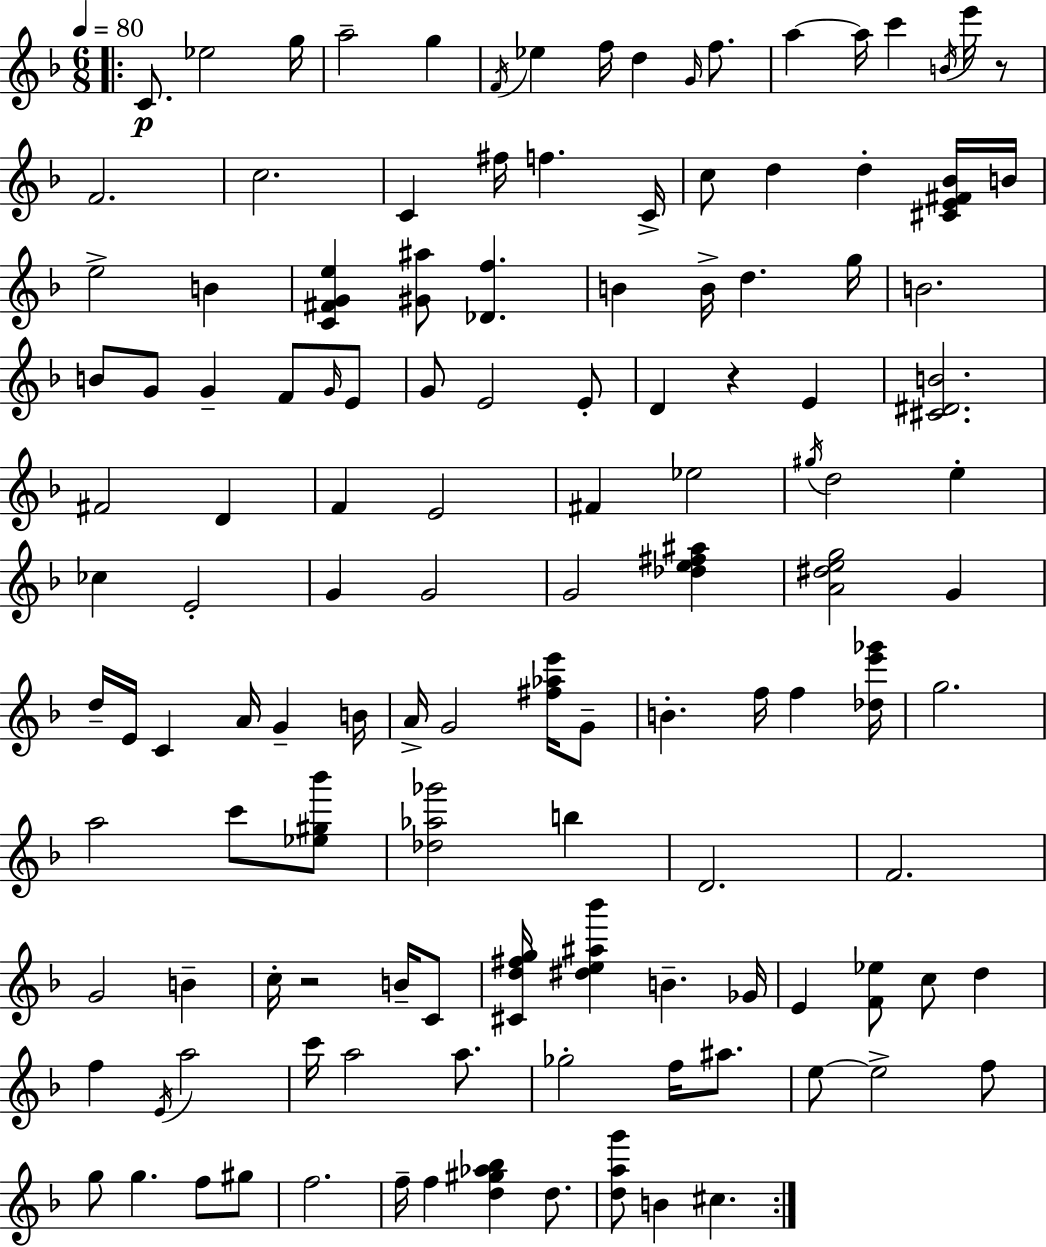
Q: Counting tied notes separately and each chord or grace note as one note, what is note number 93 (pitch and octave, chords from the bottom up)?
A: C4